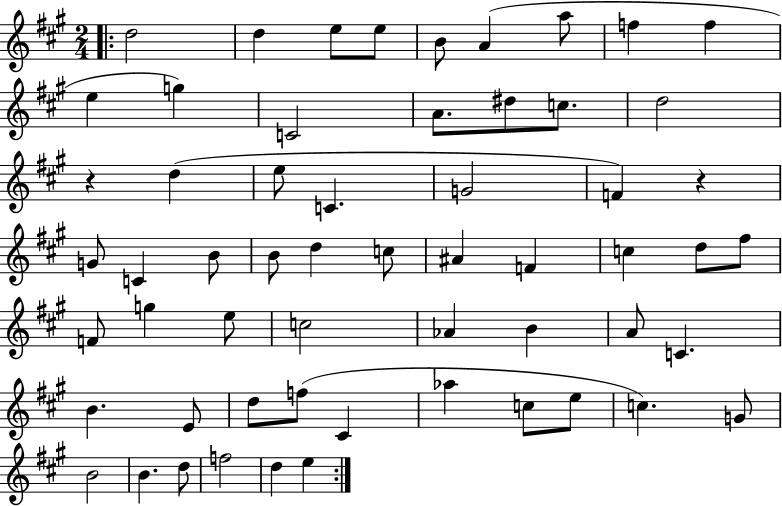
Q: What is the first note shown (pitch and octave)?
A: D5